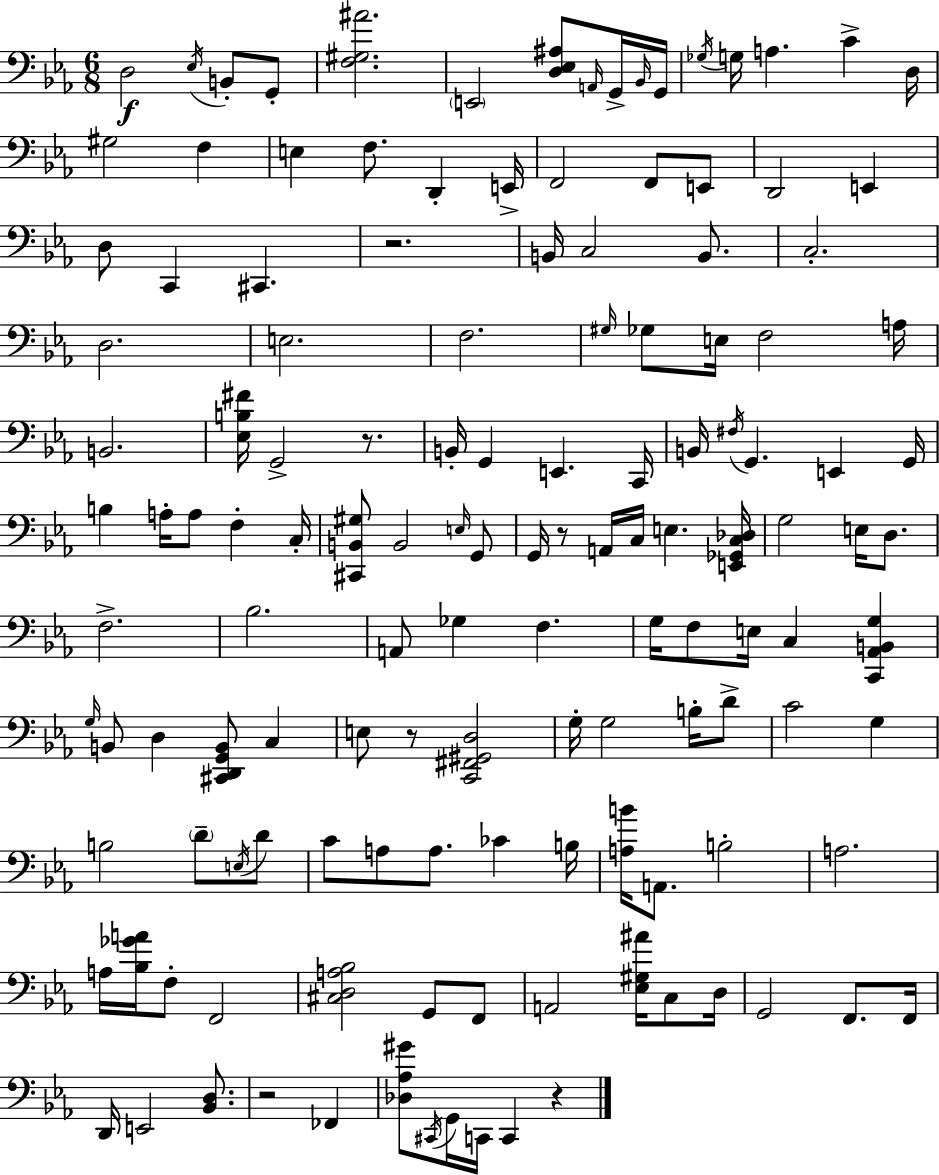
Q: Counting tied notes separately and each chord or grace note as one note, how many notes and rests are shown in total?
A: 136